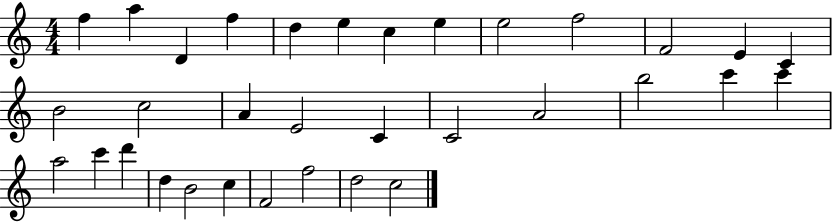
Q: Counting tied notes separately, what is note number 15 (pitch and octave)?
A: C5